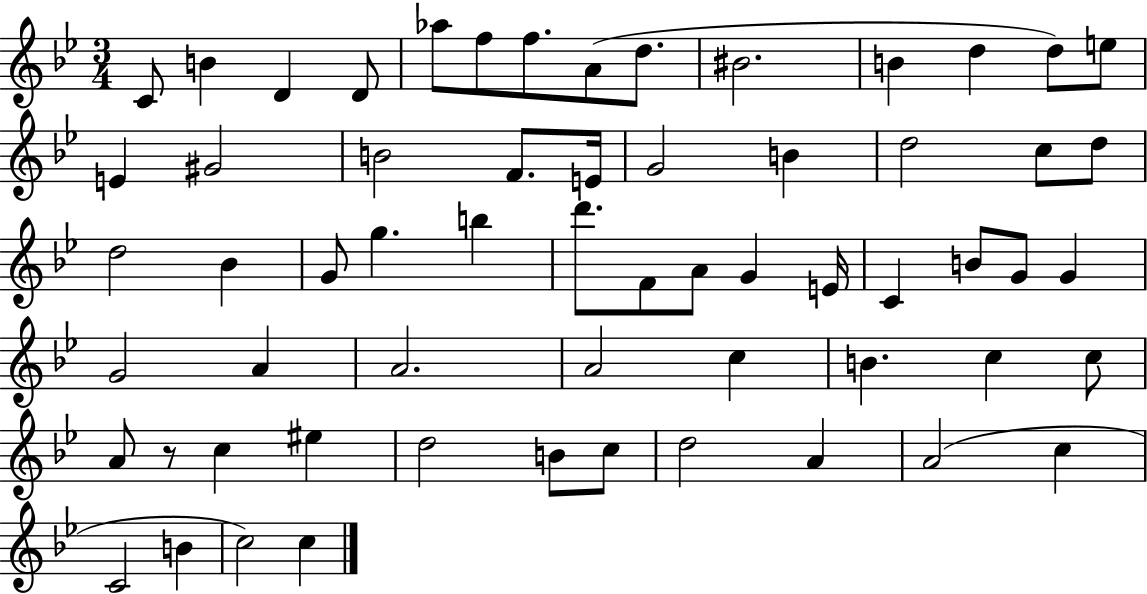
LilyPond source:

{
  \clef treble
  \numericTimeSignature
  \time 3/4
  \key bes \major
  c'8 b'4 d'4 d'8 | aes''8 f''8 f''8. a'8( d''8. | bis'2. | b'4 d''4 d''8) e''8 | \break e'4 gis'2 | b'2 f'8. e'16 | g'2 b'4 | d''2 c''8 d''8 | \break d''2 bes'4 | g'8 g''4. b''4 | d'''8. f'8 a'8 g'4 e'16 | c'4 b'8 g'8 g'4 | \break g'2 a'4 | a'2. | a'2 c''4 | b'4. c''4 c''8 | \break a'8 r8 c''4 eis''4 | d''2 b'8 c''8 | d''2 a'4 | a'2( c''4 | \break c'2 b'4 | c''2) c''4 | \bar "|."
}